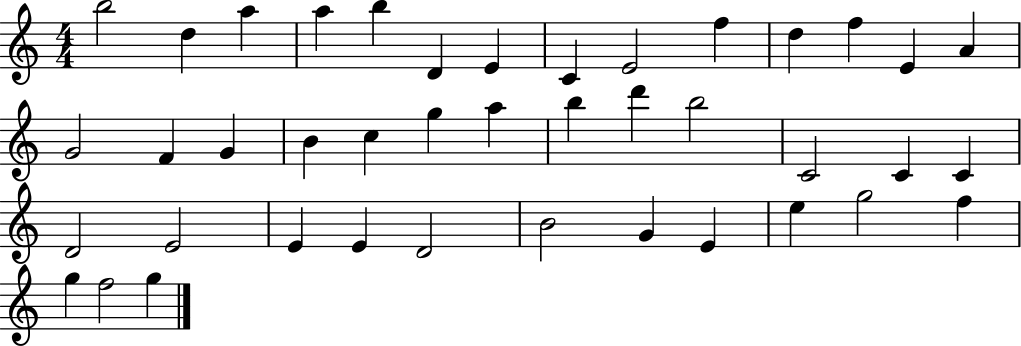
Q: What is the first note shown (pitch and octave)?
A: B5